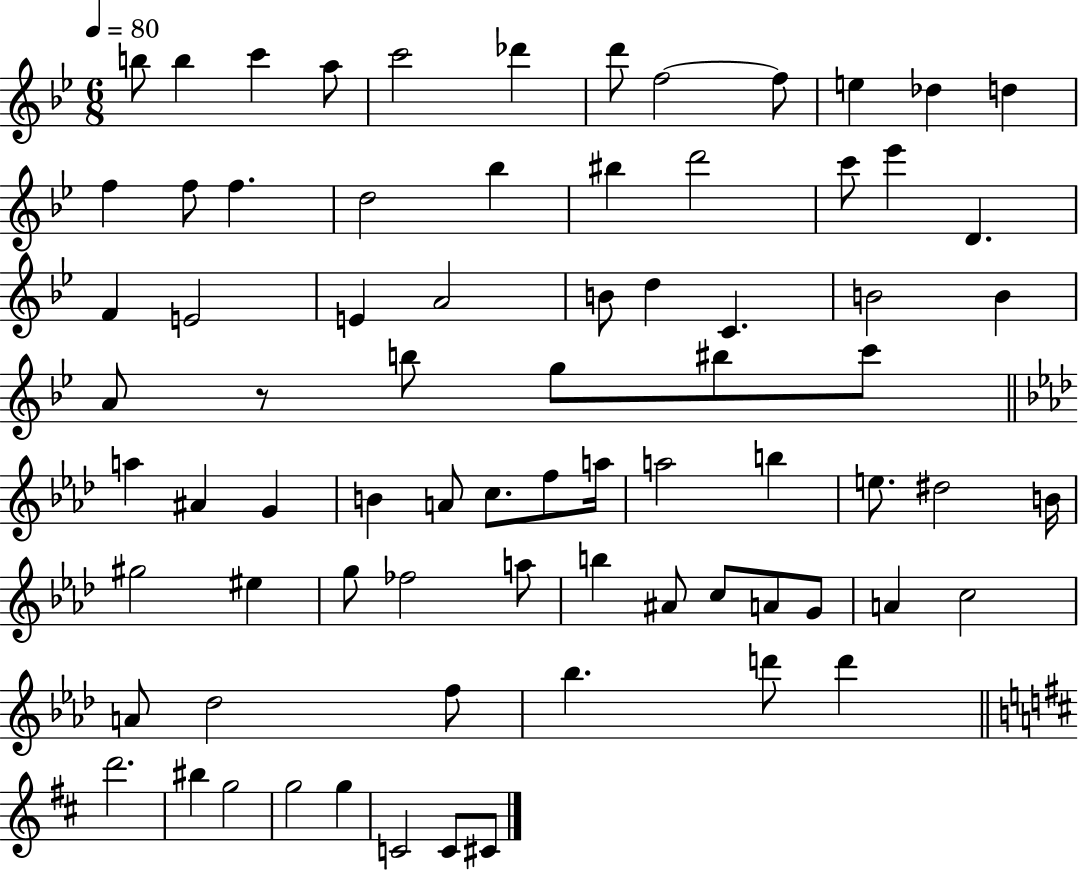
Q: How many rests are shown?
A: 1